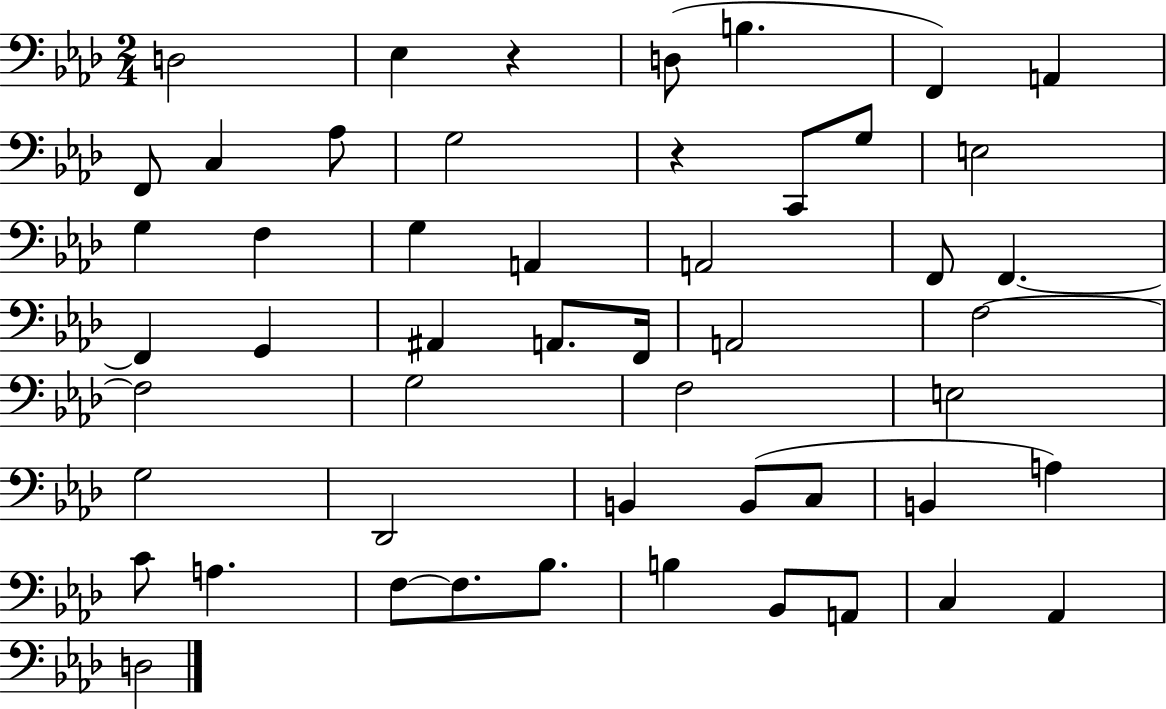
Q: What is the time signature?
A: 2/4